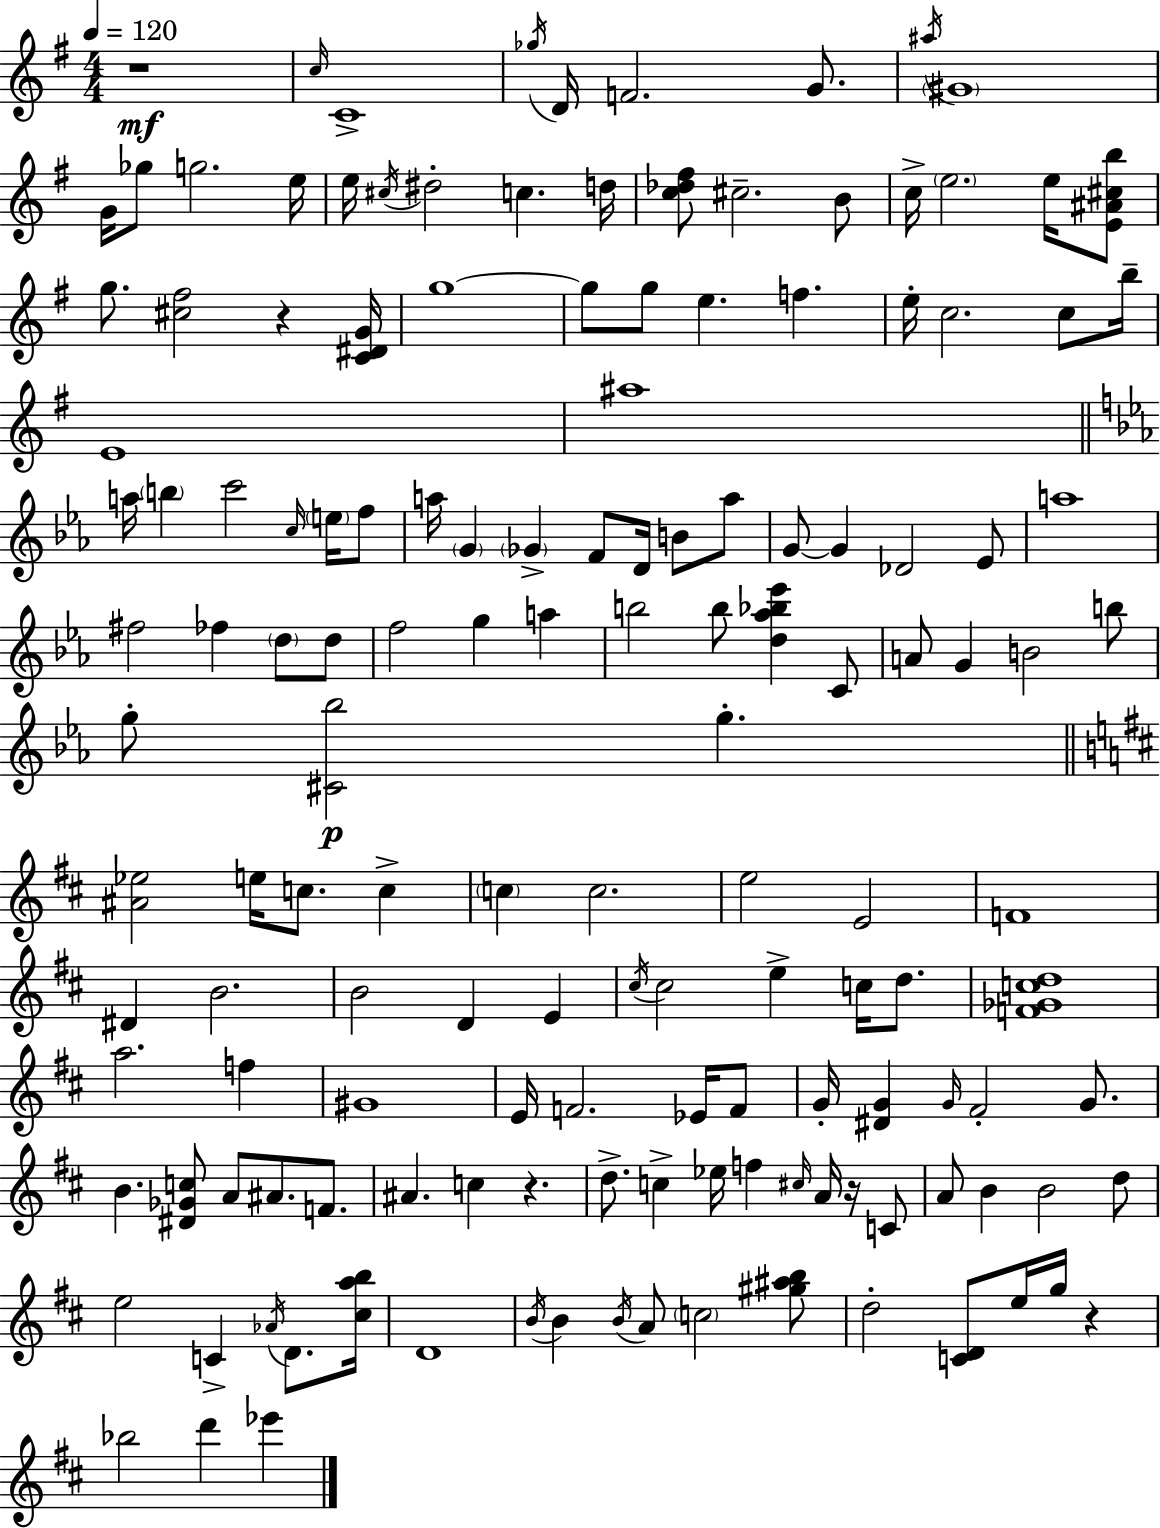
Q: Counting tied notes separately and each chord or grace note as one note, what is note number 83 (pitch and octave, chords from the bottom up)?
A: F4